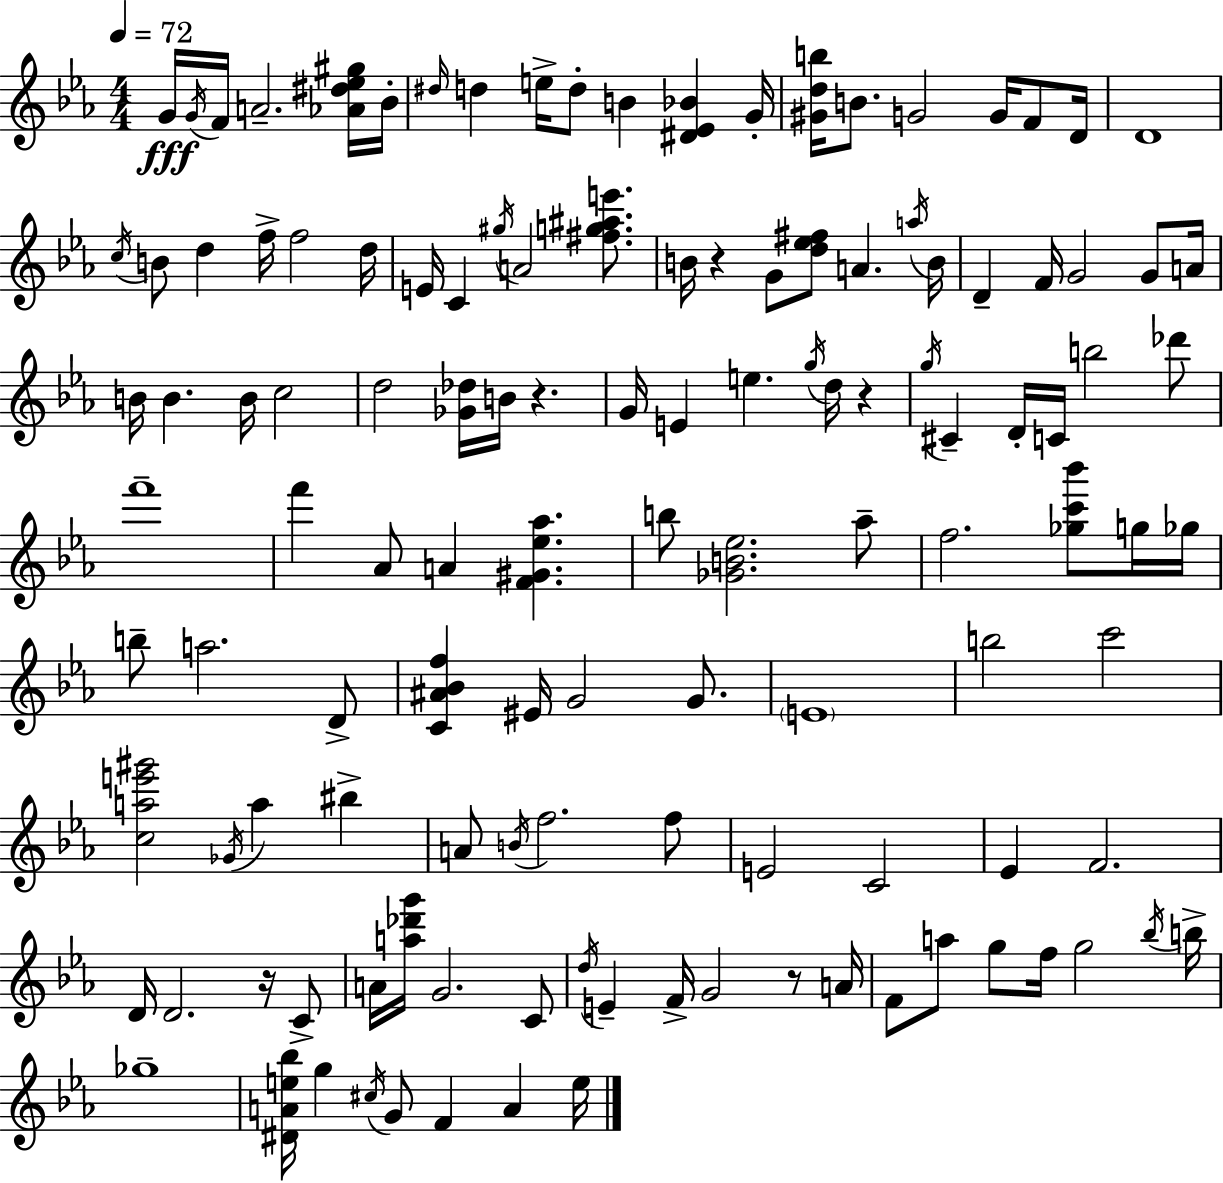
G4/s {G4/s} F4/s A4/h. [Ab4,D#5,Eb5,G#5]/s Bb4/s {D#5/s} D5/q E5/s D5/e B4/q [D#4,Eb4,Bb4]/q G4/s [G#4,D5,B5]/s B4/e. G4/h G4/s F4/e D4/s D4/w {C5/s} B4/e D5/q F5/s F5/h D5/s E4/s C4/q {G#5/s} A4/h [F#5,G5,A#5,E6]/e. B4/s R/q G4/e [D5,Eb5,F#5]/e A4/q. {A5/s} B4/s D4/q F4/s G4/h G4/e A4/s B4/s B4/q. B4/s C5/h D5/h [Gb4,Db5]/s B4/s R/q. G4/s E4/q E5/q. {G5/s} D5/s R/q {G5/s} C#4/q D4/s C4/s B5/h Db6/e F6/w F6/q Ab4/e A4/q [F4,G#4,Eb5,Ab5]/q. B5/e [Gb4,B4,Eb5]/h. Ab5/e F5/h. [Gb5,C6,Bb6]/e G5/s Gb5/s B5/e A5/h. D4/e [C4,A#4,Bb4,F5]/q E#4/s G4/h G4/e. E4/w B5/h C6/h [C5,A5,E6,G#6]/h {Gb4/s} A5/q B#5/q A4/e {B4/s} F5/h. F5/e E4/h C4/h Eb4/q F4/h. D4/s D4/h. R/s C4/e A4/s [A5,Db6,G6]/s G4/h. C4/e {D5/s} E4/q F4/s G4/h R/e A4/s F4/e A5/e G5/e F5/s G5/h {Bb5/s} B5/s Gb5/w [D#4,A4,E5,Bb5]/s G5/q {C#5/s} G4/e F4/q A4/q E5/s